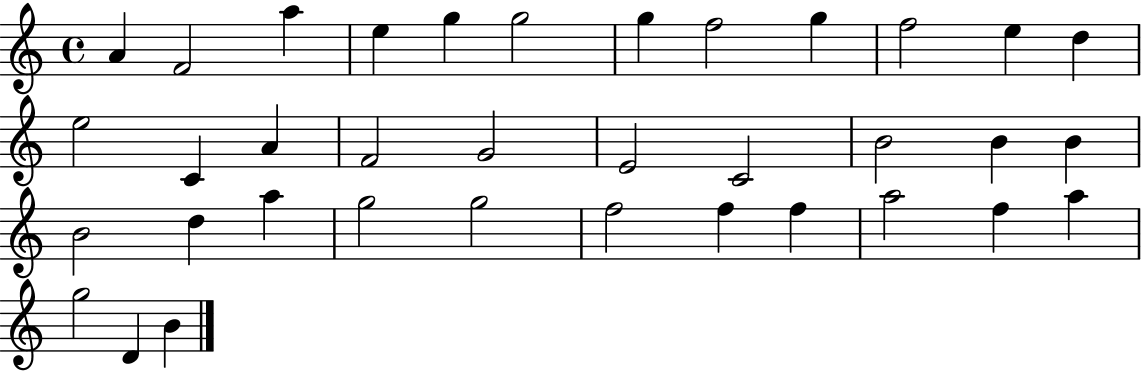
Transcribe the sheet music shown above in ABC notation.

X:1
T:
M:C
L:1/8
K:C
A2 F4 a2 | e2 g2 g4 | g2 f4 g2 | f4 e2 d2 |
e4 C2 A2 | F4 G4 | E4 C4 | B4 B2 B2 |
B4 d2 a2 | g4 g4 | f4 f2 f2 | a4 f2 a2 |
g4 D2 B2 |]